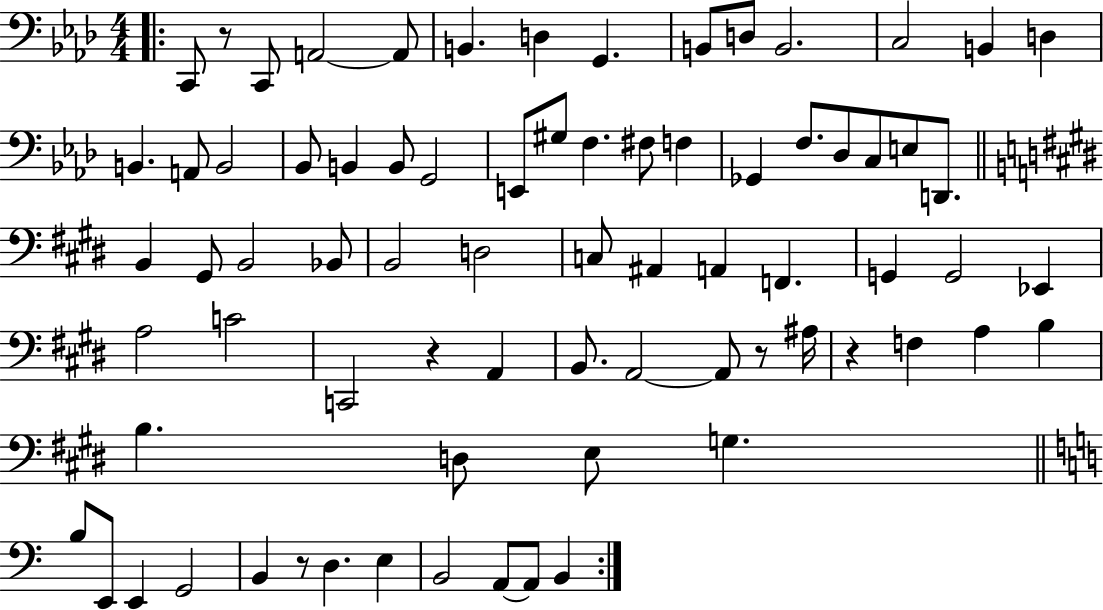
X:1
T:
M:4/4
L:1/8
K:Ab clef=bass
|: C,, z C,, =A,,4- =A,, | =B,,3 =D,2 G,,3 | =B,, =D, =B,,6 | C,4 =B,,2 =D,2 |
=B,,3 =A,, =B,,4 | B,, =B,,2 =B,, G,,4 | =E,, ^G, F,3 ^F, =F,2 | _G,,2 F,3/2 D, C, =E, =D,,3/2 ||
K:E clef=bass
B,,2 G,, B,,4 _B,, | B,,4 =D,4 | =C, ^A,,2 =A,,2 =F,,3 | =G,,2 =G,,4 _E,,2 |
A,4 =C4 | =C,,4 z2 A,,2 | B,,3/2 A,,4- A,, z ^A,/2 | z2 =F,2 A,2 B,2 |
B,3 =D, E, =G,3 ||
K:C clef=bass
B, E,, E,,2 G,,4 | B,,2 z D,3 E,2 | B,,4 A,,- A,, B,,2 :|